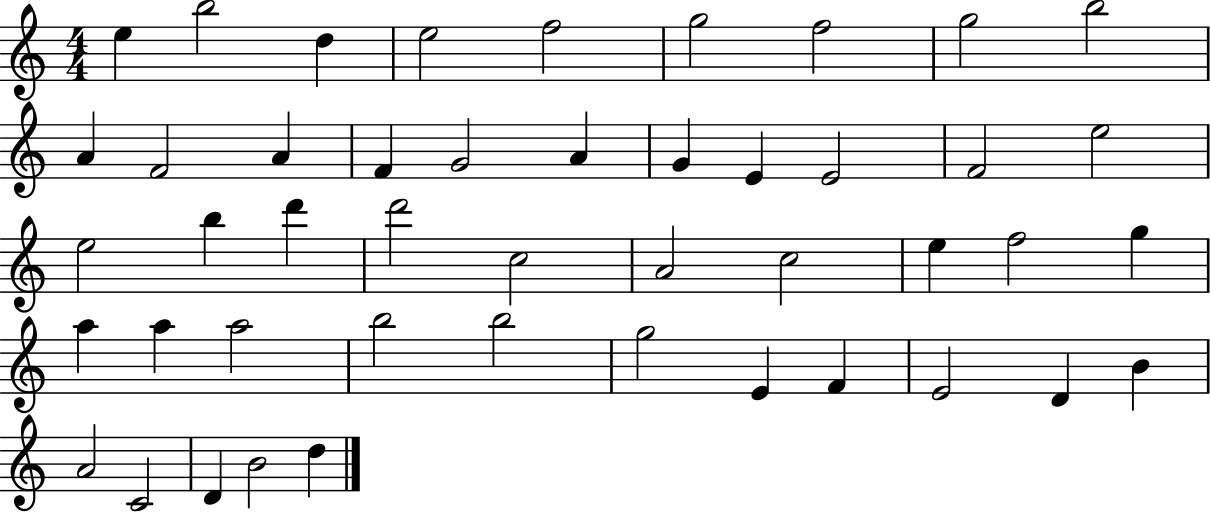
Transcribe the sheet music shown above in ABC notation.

X:1
T:
M:4/4
L:1/8
K:C
e2 b4 d2 | e4 f4 | g4 f4 | g4 b4 |
A2 F4 A2 | F2 G4 A2 | G2 E2 E4 | F4 e4 |
e4 b2 d'2 | d'4 c4 | A4 c4 | e2 f4 g2 |
a2 a2 a4 | b4 b4 | g4 E2 F2 | E4 D2 B2 |
A4 C4 | D2 B4 d2 |]